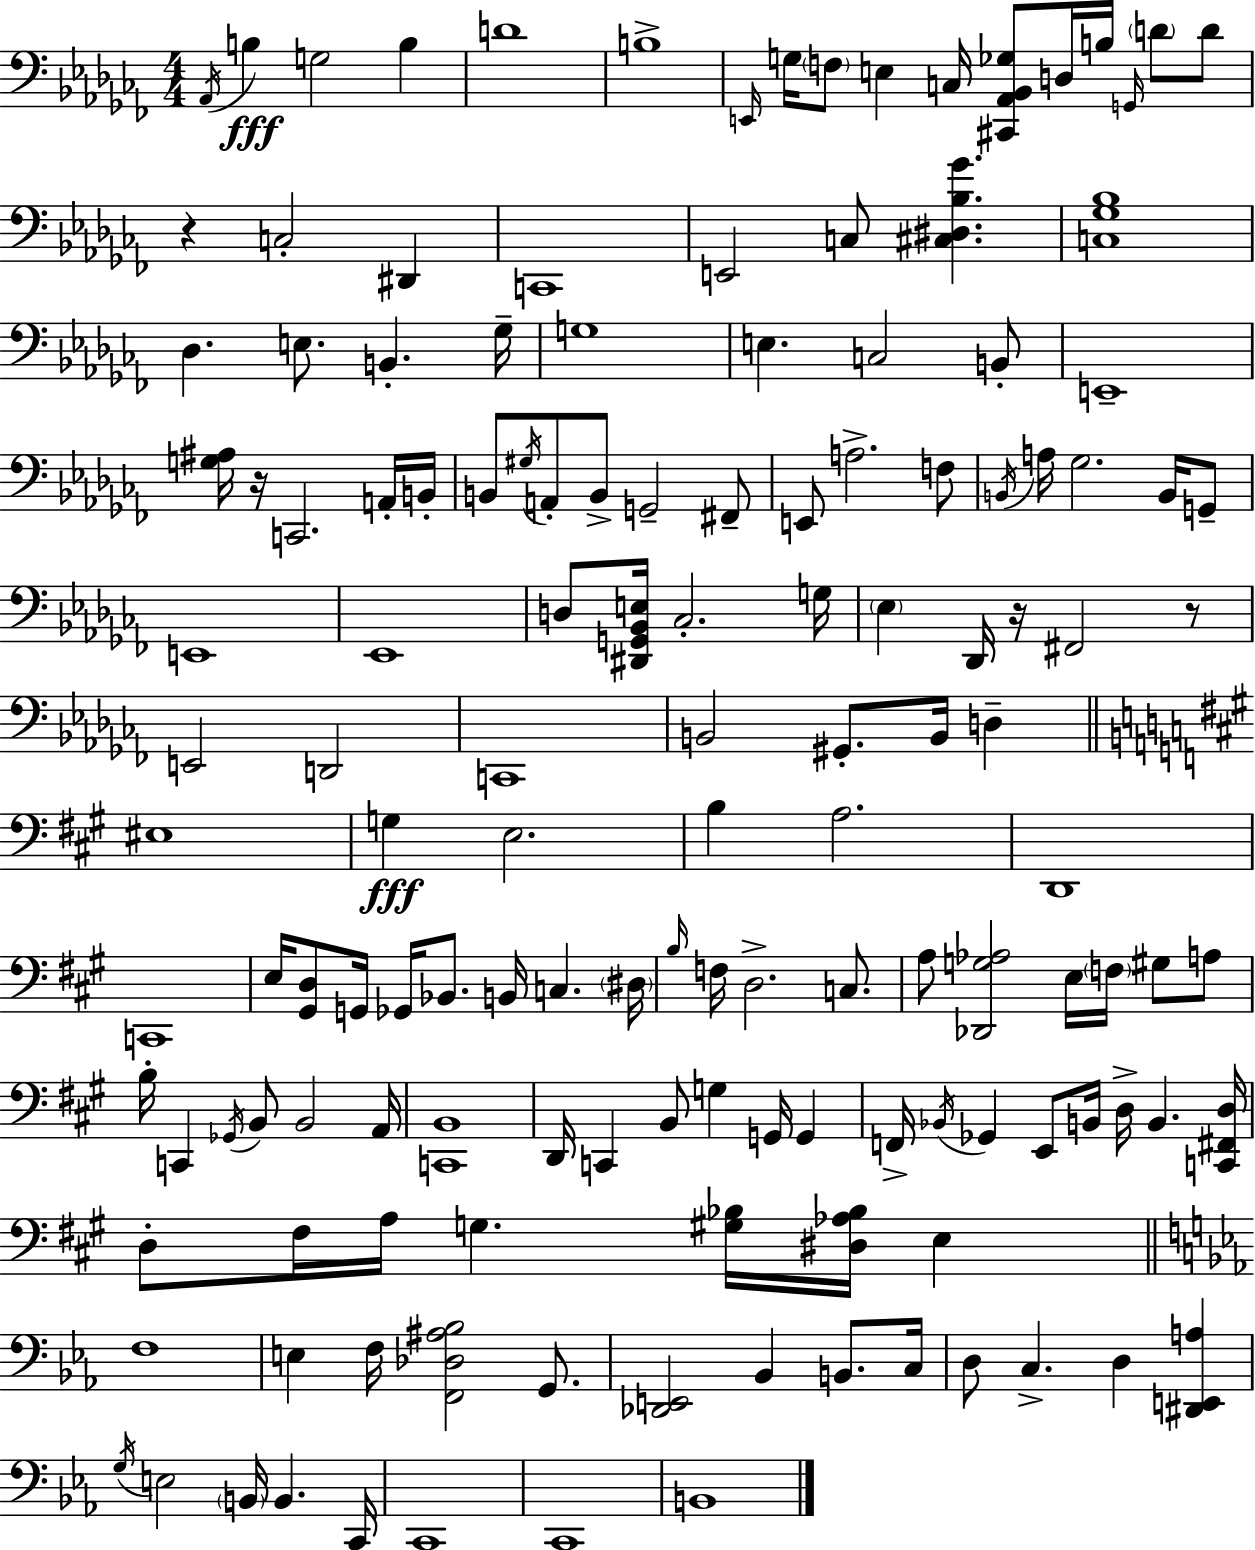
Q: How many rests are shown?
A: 4